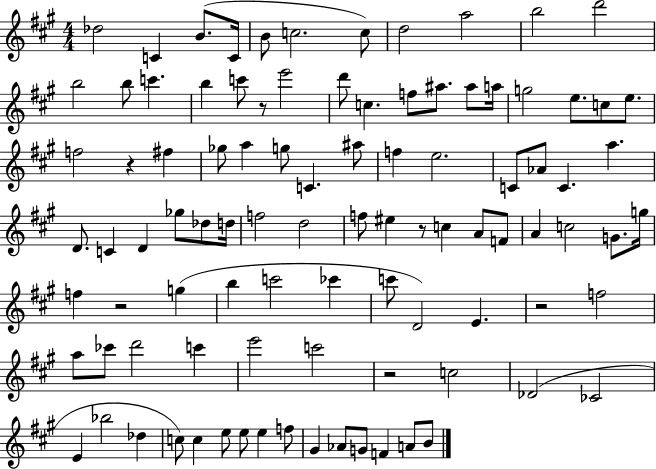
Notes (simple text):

Db5/h C4/q B4/e. C4/s B4/e C5/h. C5/e D5/h A5/h B5/h D6/h B5/h B5/e C6/q. B5/q C6/e R/e E6/h D6/e C5/q. F5/e A#5/e. A#5/e A5/s G5/h E5/e. C5/e E5/e. F5/h R/q F#5/q Gb5/e A5/q G5/e C4/q. A#5/e F5/q E5/h. C4/e Ab4/e C4/q. A5/q. D4/e. C4/q D4/q Gb5/e Db5/e D5/s F5/h D5/h F5/e E#5/q R/e C5/q A4/e F4/e A4/q C5/h G4/e. G5/s F5/q R/h G5/q B5/q C6/h Cb6/q C6/e D4/h E4/q. R/h F5/h A5/e Cb6/e D6/h C6/q E6/h C6/h R/h C5/h Db4/h Cb4/h E4/q Bb5/h Db5/q C5/e C5/q E5/e E5/e E5/q F5/e G#4/q Ab4/e G4/e F4/q A4/e B4/e